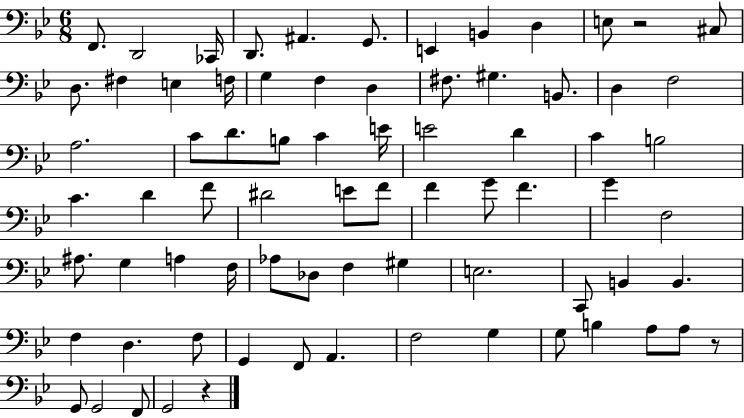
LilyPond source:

{
  \clef bass
  \numericTimeSignature
  \time 6/8
  \key bes \major
  f,8. d,2 ces,16 | d,8. ais,4. g,8. | e,4 b,4 d4 | e8 r2 cis8 | \break d8. fis4 e4 f16 | g4 f4 d4 | fis8. gis4. b,8. | d4 f2 | \break a2. | c'8 d'8. b8 c'4 e'16 | e'2 d'4 | c'4 b2 | \break c'4. d'4 f'8 | dis'2 e'8 f'8 | f'4 g'8 f'4. | g'4 f2 | \break ais8. g4 a4 f16 | aes8 des8 f4 gis4 | e2. | c,8 b,4 b,4. | \break f4 d4. f8 | g,4 f,8 a,4. | f2 g4 | g8 b4 a8 a8 r8 | \break g,8 g,2 f,8 | g,2 r4 | \bar "|."
}